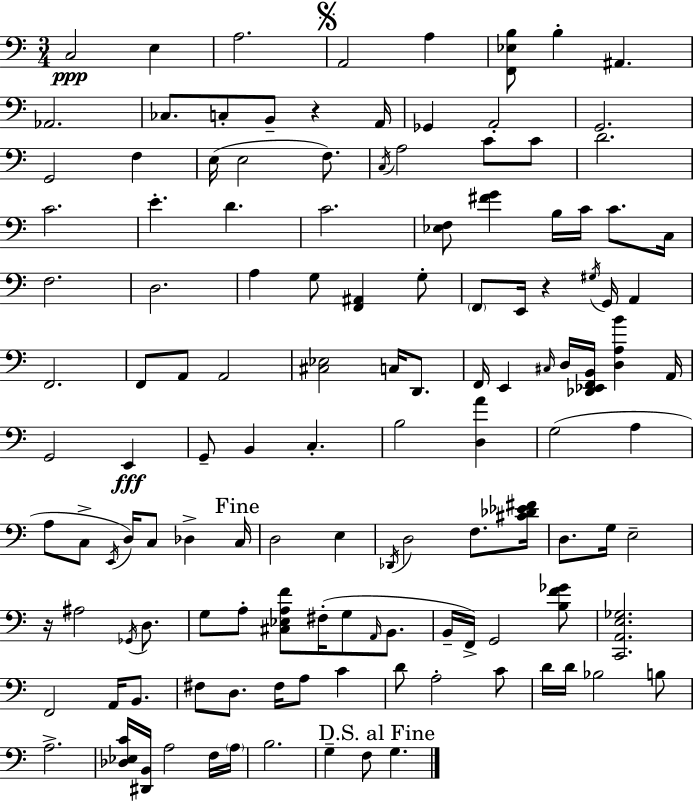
X:1
T:
M:3/4
L:1/8
K:C clef=bass
!ppp!C,4 E,2 | A,6 !segno!| A,,4 A,2 | [F,,_E,B,] .B,2 ^A,,3 |
_A,,6 | _C,3/2 .=C, !tenuto!B,, z2 A,,/2 | _G,,2 .A,,4 | G,,6 |
G,,4 F,2 | (E,/2 E,4 F,3/2) | {/C,/2} A,4 C C | D6 |
C6 | .E3 D3 | C6 | [_E,F,] [^FG]2 B,/2 C/2 C3/2 C,/2 |
F,6 | D,6 | A,2 G, [F,,^A,,]2 .G, | F,, E,,/2 z2 {/^G,/2} =G,,/2 A,,2 |
F,,6 | F,, A,, A,,4 | [^C,_E,]4 =C,/2 D,,3/2 | F,,/2 E,,2 {^C,/2} D,/2 [_D,,_E,,F,,B,,]/2 [=D,A,B]2 A,,/2 |
G,,4 !fff!E,,2 | !tenuto!G,, B,,2 .C,3 | B,4 [D,A]2 | (G,4 A,2 |
A, !accent!C, {/E,,/2} D,/2) C, !accent!_D,2 C,/2 "^Fine"| D,4 E,2 | {/_D,,/2} =D,4 F,3/2 [^C_D_E^F]/2 | D,3/2 G,/2 !tenuto!E,4 |
z/2 ^A,4 {/_G,,/2} D,3/2 | G, .A, [^C,_E,A,F] (.^F,/2 G, {A,,/2} B,,3/2 | !tenuto!B,,/2 !accent!F,,/2) G,,4 [B,F_G] | [C,,A,,E,_G,]6 |
F,,4 A,,/2 B,,3/2 | ^F, D,3/2 ^F,/2 A, C2 | D .A,4 C | D/2 D/2 _B,4 =B, |
!accent!A,6 | [_D,_E,C]/2 [^D,,B,,]/2 A,4 F,/2 A,/2 | B,6 | !tenuto!G,2 F, G,3 "^D.S. al Fine"|]